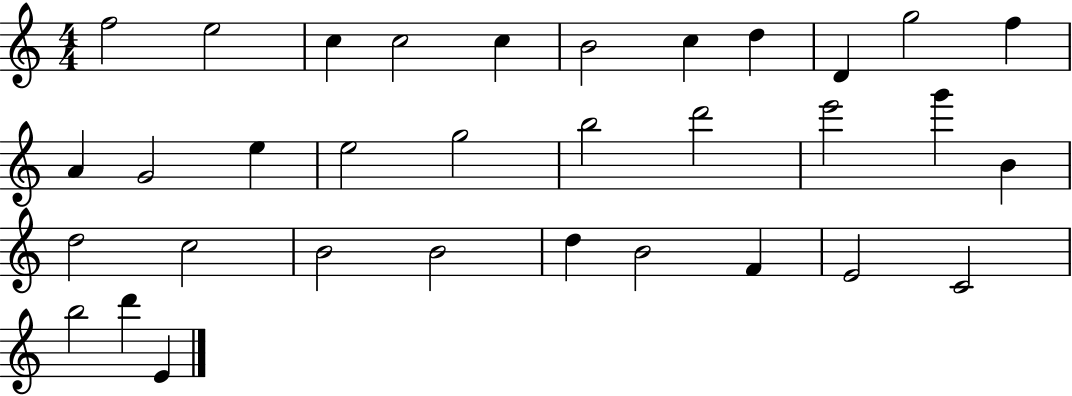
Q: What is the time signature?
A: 4/4